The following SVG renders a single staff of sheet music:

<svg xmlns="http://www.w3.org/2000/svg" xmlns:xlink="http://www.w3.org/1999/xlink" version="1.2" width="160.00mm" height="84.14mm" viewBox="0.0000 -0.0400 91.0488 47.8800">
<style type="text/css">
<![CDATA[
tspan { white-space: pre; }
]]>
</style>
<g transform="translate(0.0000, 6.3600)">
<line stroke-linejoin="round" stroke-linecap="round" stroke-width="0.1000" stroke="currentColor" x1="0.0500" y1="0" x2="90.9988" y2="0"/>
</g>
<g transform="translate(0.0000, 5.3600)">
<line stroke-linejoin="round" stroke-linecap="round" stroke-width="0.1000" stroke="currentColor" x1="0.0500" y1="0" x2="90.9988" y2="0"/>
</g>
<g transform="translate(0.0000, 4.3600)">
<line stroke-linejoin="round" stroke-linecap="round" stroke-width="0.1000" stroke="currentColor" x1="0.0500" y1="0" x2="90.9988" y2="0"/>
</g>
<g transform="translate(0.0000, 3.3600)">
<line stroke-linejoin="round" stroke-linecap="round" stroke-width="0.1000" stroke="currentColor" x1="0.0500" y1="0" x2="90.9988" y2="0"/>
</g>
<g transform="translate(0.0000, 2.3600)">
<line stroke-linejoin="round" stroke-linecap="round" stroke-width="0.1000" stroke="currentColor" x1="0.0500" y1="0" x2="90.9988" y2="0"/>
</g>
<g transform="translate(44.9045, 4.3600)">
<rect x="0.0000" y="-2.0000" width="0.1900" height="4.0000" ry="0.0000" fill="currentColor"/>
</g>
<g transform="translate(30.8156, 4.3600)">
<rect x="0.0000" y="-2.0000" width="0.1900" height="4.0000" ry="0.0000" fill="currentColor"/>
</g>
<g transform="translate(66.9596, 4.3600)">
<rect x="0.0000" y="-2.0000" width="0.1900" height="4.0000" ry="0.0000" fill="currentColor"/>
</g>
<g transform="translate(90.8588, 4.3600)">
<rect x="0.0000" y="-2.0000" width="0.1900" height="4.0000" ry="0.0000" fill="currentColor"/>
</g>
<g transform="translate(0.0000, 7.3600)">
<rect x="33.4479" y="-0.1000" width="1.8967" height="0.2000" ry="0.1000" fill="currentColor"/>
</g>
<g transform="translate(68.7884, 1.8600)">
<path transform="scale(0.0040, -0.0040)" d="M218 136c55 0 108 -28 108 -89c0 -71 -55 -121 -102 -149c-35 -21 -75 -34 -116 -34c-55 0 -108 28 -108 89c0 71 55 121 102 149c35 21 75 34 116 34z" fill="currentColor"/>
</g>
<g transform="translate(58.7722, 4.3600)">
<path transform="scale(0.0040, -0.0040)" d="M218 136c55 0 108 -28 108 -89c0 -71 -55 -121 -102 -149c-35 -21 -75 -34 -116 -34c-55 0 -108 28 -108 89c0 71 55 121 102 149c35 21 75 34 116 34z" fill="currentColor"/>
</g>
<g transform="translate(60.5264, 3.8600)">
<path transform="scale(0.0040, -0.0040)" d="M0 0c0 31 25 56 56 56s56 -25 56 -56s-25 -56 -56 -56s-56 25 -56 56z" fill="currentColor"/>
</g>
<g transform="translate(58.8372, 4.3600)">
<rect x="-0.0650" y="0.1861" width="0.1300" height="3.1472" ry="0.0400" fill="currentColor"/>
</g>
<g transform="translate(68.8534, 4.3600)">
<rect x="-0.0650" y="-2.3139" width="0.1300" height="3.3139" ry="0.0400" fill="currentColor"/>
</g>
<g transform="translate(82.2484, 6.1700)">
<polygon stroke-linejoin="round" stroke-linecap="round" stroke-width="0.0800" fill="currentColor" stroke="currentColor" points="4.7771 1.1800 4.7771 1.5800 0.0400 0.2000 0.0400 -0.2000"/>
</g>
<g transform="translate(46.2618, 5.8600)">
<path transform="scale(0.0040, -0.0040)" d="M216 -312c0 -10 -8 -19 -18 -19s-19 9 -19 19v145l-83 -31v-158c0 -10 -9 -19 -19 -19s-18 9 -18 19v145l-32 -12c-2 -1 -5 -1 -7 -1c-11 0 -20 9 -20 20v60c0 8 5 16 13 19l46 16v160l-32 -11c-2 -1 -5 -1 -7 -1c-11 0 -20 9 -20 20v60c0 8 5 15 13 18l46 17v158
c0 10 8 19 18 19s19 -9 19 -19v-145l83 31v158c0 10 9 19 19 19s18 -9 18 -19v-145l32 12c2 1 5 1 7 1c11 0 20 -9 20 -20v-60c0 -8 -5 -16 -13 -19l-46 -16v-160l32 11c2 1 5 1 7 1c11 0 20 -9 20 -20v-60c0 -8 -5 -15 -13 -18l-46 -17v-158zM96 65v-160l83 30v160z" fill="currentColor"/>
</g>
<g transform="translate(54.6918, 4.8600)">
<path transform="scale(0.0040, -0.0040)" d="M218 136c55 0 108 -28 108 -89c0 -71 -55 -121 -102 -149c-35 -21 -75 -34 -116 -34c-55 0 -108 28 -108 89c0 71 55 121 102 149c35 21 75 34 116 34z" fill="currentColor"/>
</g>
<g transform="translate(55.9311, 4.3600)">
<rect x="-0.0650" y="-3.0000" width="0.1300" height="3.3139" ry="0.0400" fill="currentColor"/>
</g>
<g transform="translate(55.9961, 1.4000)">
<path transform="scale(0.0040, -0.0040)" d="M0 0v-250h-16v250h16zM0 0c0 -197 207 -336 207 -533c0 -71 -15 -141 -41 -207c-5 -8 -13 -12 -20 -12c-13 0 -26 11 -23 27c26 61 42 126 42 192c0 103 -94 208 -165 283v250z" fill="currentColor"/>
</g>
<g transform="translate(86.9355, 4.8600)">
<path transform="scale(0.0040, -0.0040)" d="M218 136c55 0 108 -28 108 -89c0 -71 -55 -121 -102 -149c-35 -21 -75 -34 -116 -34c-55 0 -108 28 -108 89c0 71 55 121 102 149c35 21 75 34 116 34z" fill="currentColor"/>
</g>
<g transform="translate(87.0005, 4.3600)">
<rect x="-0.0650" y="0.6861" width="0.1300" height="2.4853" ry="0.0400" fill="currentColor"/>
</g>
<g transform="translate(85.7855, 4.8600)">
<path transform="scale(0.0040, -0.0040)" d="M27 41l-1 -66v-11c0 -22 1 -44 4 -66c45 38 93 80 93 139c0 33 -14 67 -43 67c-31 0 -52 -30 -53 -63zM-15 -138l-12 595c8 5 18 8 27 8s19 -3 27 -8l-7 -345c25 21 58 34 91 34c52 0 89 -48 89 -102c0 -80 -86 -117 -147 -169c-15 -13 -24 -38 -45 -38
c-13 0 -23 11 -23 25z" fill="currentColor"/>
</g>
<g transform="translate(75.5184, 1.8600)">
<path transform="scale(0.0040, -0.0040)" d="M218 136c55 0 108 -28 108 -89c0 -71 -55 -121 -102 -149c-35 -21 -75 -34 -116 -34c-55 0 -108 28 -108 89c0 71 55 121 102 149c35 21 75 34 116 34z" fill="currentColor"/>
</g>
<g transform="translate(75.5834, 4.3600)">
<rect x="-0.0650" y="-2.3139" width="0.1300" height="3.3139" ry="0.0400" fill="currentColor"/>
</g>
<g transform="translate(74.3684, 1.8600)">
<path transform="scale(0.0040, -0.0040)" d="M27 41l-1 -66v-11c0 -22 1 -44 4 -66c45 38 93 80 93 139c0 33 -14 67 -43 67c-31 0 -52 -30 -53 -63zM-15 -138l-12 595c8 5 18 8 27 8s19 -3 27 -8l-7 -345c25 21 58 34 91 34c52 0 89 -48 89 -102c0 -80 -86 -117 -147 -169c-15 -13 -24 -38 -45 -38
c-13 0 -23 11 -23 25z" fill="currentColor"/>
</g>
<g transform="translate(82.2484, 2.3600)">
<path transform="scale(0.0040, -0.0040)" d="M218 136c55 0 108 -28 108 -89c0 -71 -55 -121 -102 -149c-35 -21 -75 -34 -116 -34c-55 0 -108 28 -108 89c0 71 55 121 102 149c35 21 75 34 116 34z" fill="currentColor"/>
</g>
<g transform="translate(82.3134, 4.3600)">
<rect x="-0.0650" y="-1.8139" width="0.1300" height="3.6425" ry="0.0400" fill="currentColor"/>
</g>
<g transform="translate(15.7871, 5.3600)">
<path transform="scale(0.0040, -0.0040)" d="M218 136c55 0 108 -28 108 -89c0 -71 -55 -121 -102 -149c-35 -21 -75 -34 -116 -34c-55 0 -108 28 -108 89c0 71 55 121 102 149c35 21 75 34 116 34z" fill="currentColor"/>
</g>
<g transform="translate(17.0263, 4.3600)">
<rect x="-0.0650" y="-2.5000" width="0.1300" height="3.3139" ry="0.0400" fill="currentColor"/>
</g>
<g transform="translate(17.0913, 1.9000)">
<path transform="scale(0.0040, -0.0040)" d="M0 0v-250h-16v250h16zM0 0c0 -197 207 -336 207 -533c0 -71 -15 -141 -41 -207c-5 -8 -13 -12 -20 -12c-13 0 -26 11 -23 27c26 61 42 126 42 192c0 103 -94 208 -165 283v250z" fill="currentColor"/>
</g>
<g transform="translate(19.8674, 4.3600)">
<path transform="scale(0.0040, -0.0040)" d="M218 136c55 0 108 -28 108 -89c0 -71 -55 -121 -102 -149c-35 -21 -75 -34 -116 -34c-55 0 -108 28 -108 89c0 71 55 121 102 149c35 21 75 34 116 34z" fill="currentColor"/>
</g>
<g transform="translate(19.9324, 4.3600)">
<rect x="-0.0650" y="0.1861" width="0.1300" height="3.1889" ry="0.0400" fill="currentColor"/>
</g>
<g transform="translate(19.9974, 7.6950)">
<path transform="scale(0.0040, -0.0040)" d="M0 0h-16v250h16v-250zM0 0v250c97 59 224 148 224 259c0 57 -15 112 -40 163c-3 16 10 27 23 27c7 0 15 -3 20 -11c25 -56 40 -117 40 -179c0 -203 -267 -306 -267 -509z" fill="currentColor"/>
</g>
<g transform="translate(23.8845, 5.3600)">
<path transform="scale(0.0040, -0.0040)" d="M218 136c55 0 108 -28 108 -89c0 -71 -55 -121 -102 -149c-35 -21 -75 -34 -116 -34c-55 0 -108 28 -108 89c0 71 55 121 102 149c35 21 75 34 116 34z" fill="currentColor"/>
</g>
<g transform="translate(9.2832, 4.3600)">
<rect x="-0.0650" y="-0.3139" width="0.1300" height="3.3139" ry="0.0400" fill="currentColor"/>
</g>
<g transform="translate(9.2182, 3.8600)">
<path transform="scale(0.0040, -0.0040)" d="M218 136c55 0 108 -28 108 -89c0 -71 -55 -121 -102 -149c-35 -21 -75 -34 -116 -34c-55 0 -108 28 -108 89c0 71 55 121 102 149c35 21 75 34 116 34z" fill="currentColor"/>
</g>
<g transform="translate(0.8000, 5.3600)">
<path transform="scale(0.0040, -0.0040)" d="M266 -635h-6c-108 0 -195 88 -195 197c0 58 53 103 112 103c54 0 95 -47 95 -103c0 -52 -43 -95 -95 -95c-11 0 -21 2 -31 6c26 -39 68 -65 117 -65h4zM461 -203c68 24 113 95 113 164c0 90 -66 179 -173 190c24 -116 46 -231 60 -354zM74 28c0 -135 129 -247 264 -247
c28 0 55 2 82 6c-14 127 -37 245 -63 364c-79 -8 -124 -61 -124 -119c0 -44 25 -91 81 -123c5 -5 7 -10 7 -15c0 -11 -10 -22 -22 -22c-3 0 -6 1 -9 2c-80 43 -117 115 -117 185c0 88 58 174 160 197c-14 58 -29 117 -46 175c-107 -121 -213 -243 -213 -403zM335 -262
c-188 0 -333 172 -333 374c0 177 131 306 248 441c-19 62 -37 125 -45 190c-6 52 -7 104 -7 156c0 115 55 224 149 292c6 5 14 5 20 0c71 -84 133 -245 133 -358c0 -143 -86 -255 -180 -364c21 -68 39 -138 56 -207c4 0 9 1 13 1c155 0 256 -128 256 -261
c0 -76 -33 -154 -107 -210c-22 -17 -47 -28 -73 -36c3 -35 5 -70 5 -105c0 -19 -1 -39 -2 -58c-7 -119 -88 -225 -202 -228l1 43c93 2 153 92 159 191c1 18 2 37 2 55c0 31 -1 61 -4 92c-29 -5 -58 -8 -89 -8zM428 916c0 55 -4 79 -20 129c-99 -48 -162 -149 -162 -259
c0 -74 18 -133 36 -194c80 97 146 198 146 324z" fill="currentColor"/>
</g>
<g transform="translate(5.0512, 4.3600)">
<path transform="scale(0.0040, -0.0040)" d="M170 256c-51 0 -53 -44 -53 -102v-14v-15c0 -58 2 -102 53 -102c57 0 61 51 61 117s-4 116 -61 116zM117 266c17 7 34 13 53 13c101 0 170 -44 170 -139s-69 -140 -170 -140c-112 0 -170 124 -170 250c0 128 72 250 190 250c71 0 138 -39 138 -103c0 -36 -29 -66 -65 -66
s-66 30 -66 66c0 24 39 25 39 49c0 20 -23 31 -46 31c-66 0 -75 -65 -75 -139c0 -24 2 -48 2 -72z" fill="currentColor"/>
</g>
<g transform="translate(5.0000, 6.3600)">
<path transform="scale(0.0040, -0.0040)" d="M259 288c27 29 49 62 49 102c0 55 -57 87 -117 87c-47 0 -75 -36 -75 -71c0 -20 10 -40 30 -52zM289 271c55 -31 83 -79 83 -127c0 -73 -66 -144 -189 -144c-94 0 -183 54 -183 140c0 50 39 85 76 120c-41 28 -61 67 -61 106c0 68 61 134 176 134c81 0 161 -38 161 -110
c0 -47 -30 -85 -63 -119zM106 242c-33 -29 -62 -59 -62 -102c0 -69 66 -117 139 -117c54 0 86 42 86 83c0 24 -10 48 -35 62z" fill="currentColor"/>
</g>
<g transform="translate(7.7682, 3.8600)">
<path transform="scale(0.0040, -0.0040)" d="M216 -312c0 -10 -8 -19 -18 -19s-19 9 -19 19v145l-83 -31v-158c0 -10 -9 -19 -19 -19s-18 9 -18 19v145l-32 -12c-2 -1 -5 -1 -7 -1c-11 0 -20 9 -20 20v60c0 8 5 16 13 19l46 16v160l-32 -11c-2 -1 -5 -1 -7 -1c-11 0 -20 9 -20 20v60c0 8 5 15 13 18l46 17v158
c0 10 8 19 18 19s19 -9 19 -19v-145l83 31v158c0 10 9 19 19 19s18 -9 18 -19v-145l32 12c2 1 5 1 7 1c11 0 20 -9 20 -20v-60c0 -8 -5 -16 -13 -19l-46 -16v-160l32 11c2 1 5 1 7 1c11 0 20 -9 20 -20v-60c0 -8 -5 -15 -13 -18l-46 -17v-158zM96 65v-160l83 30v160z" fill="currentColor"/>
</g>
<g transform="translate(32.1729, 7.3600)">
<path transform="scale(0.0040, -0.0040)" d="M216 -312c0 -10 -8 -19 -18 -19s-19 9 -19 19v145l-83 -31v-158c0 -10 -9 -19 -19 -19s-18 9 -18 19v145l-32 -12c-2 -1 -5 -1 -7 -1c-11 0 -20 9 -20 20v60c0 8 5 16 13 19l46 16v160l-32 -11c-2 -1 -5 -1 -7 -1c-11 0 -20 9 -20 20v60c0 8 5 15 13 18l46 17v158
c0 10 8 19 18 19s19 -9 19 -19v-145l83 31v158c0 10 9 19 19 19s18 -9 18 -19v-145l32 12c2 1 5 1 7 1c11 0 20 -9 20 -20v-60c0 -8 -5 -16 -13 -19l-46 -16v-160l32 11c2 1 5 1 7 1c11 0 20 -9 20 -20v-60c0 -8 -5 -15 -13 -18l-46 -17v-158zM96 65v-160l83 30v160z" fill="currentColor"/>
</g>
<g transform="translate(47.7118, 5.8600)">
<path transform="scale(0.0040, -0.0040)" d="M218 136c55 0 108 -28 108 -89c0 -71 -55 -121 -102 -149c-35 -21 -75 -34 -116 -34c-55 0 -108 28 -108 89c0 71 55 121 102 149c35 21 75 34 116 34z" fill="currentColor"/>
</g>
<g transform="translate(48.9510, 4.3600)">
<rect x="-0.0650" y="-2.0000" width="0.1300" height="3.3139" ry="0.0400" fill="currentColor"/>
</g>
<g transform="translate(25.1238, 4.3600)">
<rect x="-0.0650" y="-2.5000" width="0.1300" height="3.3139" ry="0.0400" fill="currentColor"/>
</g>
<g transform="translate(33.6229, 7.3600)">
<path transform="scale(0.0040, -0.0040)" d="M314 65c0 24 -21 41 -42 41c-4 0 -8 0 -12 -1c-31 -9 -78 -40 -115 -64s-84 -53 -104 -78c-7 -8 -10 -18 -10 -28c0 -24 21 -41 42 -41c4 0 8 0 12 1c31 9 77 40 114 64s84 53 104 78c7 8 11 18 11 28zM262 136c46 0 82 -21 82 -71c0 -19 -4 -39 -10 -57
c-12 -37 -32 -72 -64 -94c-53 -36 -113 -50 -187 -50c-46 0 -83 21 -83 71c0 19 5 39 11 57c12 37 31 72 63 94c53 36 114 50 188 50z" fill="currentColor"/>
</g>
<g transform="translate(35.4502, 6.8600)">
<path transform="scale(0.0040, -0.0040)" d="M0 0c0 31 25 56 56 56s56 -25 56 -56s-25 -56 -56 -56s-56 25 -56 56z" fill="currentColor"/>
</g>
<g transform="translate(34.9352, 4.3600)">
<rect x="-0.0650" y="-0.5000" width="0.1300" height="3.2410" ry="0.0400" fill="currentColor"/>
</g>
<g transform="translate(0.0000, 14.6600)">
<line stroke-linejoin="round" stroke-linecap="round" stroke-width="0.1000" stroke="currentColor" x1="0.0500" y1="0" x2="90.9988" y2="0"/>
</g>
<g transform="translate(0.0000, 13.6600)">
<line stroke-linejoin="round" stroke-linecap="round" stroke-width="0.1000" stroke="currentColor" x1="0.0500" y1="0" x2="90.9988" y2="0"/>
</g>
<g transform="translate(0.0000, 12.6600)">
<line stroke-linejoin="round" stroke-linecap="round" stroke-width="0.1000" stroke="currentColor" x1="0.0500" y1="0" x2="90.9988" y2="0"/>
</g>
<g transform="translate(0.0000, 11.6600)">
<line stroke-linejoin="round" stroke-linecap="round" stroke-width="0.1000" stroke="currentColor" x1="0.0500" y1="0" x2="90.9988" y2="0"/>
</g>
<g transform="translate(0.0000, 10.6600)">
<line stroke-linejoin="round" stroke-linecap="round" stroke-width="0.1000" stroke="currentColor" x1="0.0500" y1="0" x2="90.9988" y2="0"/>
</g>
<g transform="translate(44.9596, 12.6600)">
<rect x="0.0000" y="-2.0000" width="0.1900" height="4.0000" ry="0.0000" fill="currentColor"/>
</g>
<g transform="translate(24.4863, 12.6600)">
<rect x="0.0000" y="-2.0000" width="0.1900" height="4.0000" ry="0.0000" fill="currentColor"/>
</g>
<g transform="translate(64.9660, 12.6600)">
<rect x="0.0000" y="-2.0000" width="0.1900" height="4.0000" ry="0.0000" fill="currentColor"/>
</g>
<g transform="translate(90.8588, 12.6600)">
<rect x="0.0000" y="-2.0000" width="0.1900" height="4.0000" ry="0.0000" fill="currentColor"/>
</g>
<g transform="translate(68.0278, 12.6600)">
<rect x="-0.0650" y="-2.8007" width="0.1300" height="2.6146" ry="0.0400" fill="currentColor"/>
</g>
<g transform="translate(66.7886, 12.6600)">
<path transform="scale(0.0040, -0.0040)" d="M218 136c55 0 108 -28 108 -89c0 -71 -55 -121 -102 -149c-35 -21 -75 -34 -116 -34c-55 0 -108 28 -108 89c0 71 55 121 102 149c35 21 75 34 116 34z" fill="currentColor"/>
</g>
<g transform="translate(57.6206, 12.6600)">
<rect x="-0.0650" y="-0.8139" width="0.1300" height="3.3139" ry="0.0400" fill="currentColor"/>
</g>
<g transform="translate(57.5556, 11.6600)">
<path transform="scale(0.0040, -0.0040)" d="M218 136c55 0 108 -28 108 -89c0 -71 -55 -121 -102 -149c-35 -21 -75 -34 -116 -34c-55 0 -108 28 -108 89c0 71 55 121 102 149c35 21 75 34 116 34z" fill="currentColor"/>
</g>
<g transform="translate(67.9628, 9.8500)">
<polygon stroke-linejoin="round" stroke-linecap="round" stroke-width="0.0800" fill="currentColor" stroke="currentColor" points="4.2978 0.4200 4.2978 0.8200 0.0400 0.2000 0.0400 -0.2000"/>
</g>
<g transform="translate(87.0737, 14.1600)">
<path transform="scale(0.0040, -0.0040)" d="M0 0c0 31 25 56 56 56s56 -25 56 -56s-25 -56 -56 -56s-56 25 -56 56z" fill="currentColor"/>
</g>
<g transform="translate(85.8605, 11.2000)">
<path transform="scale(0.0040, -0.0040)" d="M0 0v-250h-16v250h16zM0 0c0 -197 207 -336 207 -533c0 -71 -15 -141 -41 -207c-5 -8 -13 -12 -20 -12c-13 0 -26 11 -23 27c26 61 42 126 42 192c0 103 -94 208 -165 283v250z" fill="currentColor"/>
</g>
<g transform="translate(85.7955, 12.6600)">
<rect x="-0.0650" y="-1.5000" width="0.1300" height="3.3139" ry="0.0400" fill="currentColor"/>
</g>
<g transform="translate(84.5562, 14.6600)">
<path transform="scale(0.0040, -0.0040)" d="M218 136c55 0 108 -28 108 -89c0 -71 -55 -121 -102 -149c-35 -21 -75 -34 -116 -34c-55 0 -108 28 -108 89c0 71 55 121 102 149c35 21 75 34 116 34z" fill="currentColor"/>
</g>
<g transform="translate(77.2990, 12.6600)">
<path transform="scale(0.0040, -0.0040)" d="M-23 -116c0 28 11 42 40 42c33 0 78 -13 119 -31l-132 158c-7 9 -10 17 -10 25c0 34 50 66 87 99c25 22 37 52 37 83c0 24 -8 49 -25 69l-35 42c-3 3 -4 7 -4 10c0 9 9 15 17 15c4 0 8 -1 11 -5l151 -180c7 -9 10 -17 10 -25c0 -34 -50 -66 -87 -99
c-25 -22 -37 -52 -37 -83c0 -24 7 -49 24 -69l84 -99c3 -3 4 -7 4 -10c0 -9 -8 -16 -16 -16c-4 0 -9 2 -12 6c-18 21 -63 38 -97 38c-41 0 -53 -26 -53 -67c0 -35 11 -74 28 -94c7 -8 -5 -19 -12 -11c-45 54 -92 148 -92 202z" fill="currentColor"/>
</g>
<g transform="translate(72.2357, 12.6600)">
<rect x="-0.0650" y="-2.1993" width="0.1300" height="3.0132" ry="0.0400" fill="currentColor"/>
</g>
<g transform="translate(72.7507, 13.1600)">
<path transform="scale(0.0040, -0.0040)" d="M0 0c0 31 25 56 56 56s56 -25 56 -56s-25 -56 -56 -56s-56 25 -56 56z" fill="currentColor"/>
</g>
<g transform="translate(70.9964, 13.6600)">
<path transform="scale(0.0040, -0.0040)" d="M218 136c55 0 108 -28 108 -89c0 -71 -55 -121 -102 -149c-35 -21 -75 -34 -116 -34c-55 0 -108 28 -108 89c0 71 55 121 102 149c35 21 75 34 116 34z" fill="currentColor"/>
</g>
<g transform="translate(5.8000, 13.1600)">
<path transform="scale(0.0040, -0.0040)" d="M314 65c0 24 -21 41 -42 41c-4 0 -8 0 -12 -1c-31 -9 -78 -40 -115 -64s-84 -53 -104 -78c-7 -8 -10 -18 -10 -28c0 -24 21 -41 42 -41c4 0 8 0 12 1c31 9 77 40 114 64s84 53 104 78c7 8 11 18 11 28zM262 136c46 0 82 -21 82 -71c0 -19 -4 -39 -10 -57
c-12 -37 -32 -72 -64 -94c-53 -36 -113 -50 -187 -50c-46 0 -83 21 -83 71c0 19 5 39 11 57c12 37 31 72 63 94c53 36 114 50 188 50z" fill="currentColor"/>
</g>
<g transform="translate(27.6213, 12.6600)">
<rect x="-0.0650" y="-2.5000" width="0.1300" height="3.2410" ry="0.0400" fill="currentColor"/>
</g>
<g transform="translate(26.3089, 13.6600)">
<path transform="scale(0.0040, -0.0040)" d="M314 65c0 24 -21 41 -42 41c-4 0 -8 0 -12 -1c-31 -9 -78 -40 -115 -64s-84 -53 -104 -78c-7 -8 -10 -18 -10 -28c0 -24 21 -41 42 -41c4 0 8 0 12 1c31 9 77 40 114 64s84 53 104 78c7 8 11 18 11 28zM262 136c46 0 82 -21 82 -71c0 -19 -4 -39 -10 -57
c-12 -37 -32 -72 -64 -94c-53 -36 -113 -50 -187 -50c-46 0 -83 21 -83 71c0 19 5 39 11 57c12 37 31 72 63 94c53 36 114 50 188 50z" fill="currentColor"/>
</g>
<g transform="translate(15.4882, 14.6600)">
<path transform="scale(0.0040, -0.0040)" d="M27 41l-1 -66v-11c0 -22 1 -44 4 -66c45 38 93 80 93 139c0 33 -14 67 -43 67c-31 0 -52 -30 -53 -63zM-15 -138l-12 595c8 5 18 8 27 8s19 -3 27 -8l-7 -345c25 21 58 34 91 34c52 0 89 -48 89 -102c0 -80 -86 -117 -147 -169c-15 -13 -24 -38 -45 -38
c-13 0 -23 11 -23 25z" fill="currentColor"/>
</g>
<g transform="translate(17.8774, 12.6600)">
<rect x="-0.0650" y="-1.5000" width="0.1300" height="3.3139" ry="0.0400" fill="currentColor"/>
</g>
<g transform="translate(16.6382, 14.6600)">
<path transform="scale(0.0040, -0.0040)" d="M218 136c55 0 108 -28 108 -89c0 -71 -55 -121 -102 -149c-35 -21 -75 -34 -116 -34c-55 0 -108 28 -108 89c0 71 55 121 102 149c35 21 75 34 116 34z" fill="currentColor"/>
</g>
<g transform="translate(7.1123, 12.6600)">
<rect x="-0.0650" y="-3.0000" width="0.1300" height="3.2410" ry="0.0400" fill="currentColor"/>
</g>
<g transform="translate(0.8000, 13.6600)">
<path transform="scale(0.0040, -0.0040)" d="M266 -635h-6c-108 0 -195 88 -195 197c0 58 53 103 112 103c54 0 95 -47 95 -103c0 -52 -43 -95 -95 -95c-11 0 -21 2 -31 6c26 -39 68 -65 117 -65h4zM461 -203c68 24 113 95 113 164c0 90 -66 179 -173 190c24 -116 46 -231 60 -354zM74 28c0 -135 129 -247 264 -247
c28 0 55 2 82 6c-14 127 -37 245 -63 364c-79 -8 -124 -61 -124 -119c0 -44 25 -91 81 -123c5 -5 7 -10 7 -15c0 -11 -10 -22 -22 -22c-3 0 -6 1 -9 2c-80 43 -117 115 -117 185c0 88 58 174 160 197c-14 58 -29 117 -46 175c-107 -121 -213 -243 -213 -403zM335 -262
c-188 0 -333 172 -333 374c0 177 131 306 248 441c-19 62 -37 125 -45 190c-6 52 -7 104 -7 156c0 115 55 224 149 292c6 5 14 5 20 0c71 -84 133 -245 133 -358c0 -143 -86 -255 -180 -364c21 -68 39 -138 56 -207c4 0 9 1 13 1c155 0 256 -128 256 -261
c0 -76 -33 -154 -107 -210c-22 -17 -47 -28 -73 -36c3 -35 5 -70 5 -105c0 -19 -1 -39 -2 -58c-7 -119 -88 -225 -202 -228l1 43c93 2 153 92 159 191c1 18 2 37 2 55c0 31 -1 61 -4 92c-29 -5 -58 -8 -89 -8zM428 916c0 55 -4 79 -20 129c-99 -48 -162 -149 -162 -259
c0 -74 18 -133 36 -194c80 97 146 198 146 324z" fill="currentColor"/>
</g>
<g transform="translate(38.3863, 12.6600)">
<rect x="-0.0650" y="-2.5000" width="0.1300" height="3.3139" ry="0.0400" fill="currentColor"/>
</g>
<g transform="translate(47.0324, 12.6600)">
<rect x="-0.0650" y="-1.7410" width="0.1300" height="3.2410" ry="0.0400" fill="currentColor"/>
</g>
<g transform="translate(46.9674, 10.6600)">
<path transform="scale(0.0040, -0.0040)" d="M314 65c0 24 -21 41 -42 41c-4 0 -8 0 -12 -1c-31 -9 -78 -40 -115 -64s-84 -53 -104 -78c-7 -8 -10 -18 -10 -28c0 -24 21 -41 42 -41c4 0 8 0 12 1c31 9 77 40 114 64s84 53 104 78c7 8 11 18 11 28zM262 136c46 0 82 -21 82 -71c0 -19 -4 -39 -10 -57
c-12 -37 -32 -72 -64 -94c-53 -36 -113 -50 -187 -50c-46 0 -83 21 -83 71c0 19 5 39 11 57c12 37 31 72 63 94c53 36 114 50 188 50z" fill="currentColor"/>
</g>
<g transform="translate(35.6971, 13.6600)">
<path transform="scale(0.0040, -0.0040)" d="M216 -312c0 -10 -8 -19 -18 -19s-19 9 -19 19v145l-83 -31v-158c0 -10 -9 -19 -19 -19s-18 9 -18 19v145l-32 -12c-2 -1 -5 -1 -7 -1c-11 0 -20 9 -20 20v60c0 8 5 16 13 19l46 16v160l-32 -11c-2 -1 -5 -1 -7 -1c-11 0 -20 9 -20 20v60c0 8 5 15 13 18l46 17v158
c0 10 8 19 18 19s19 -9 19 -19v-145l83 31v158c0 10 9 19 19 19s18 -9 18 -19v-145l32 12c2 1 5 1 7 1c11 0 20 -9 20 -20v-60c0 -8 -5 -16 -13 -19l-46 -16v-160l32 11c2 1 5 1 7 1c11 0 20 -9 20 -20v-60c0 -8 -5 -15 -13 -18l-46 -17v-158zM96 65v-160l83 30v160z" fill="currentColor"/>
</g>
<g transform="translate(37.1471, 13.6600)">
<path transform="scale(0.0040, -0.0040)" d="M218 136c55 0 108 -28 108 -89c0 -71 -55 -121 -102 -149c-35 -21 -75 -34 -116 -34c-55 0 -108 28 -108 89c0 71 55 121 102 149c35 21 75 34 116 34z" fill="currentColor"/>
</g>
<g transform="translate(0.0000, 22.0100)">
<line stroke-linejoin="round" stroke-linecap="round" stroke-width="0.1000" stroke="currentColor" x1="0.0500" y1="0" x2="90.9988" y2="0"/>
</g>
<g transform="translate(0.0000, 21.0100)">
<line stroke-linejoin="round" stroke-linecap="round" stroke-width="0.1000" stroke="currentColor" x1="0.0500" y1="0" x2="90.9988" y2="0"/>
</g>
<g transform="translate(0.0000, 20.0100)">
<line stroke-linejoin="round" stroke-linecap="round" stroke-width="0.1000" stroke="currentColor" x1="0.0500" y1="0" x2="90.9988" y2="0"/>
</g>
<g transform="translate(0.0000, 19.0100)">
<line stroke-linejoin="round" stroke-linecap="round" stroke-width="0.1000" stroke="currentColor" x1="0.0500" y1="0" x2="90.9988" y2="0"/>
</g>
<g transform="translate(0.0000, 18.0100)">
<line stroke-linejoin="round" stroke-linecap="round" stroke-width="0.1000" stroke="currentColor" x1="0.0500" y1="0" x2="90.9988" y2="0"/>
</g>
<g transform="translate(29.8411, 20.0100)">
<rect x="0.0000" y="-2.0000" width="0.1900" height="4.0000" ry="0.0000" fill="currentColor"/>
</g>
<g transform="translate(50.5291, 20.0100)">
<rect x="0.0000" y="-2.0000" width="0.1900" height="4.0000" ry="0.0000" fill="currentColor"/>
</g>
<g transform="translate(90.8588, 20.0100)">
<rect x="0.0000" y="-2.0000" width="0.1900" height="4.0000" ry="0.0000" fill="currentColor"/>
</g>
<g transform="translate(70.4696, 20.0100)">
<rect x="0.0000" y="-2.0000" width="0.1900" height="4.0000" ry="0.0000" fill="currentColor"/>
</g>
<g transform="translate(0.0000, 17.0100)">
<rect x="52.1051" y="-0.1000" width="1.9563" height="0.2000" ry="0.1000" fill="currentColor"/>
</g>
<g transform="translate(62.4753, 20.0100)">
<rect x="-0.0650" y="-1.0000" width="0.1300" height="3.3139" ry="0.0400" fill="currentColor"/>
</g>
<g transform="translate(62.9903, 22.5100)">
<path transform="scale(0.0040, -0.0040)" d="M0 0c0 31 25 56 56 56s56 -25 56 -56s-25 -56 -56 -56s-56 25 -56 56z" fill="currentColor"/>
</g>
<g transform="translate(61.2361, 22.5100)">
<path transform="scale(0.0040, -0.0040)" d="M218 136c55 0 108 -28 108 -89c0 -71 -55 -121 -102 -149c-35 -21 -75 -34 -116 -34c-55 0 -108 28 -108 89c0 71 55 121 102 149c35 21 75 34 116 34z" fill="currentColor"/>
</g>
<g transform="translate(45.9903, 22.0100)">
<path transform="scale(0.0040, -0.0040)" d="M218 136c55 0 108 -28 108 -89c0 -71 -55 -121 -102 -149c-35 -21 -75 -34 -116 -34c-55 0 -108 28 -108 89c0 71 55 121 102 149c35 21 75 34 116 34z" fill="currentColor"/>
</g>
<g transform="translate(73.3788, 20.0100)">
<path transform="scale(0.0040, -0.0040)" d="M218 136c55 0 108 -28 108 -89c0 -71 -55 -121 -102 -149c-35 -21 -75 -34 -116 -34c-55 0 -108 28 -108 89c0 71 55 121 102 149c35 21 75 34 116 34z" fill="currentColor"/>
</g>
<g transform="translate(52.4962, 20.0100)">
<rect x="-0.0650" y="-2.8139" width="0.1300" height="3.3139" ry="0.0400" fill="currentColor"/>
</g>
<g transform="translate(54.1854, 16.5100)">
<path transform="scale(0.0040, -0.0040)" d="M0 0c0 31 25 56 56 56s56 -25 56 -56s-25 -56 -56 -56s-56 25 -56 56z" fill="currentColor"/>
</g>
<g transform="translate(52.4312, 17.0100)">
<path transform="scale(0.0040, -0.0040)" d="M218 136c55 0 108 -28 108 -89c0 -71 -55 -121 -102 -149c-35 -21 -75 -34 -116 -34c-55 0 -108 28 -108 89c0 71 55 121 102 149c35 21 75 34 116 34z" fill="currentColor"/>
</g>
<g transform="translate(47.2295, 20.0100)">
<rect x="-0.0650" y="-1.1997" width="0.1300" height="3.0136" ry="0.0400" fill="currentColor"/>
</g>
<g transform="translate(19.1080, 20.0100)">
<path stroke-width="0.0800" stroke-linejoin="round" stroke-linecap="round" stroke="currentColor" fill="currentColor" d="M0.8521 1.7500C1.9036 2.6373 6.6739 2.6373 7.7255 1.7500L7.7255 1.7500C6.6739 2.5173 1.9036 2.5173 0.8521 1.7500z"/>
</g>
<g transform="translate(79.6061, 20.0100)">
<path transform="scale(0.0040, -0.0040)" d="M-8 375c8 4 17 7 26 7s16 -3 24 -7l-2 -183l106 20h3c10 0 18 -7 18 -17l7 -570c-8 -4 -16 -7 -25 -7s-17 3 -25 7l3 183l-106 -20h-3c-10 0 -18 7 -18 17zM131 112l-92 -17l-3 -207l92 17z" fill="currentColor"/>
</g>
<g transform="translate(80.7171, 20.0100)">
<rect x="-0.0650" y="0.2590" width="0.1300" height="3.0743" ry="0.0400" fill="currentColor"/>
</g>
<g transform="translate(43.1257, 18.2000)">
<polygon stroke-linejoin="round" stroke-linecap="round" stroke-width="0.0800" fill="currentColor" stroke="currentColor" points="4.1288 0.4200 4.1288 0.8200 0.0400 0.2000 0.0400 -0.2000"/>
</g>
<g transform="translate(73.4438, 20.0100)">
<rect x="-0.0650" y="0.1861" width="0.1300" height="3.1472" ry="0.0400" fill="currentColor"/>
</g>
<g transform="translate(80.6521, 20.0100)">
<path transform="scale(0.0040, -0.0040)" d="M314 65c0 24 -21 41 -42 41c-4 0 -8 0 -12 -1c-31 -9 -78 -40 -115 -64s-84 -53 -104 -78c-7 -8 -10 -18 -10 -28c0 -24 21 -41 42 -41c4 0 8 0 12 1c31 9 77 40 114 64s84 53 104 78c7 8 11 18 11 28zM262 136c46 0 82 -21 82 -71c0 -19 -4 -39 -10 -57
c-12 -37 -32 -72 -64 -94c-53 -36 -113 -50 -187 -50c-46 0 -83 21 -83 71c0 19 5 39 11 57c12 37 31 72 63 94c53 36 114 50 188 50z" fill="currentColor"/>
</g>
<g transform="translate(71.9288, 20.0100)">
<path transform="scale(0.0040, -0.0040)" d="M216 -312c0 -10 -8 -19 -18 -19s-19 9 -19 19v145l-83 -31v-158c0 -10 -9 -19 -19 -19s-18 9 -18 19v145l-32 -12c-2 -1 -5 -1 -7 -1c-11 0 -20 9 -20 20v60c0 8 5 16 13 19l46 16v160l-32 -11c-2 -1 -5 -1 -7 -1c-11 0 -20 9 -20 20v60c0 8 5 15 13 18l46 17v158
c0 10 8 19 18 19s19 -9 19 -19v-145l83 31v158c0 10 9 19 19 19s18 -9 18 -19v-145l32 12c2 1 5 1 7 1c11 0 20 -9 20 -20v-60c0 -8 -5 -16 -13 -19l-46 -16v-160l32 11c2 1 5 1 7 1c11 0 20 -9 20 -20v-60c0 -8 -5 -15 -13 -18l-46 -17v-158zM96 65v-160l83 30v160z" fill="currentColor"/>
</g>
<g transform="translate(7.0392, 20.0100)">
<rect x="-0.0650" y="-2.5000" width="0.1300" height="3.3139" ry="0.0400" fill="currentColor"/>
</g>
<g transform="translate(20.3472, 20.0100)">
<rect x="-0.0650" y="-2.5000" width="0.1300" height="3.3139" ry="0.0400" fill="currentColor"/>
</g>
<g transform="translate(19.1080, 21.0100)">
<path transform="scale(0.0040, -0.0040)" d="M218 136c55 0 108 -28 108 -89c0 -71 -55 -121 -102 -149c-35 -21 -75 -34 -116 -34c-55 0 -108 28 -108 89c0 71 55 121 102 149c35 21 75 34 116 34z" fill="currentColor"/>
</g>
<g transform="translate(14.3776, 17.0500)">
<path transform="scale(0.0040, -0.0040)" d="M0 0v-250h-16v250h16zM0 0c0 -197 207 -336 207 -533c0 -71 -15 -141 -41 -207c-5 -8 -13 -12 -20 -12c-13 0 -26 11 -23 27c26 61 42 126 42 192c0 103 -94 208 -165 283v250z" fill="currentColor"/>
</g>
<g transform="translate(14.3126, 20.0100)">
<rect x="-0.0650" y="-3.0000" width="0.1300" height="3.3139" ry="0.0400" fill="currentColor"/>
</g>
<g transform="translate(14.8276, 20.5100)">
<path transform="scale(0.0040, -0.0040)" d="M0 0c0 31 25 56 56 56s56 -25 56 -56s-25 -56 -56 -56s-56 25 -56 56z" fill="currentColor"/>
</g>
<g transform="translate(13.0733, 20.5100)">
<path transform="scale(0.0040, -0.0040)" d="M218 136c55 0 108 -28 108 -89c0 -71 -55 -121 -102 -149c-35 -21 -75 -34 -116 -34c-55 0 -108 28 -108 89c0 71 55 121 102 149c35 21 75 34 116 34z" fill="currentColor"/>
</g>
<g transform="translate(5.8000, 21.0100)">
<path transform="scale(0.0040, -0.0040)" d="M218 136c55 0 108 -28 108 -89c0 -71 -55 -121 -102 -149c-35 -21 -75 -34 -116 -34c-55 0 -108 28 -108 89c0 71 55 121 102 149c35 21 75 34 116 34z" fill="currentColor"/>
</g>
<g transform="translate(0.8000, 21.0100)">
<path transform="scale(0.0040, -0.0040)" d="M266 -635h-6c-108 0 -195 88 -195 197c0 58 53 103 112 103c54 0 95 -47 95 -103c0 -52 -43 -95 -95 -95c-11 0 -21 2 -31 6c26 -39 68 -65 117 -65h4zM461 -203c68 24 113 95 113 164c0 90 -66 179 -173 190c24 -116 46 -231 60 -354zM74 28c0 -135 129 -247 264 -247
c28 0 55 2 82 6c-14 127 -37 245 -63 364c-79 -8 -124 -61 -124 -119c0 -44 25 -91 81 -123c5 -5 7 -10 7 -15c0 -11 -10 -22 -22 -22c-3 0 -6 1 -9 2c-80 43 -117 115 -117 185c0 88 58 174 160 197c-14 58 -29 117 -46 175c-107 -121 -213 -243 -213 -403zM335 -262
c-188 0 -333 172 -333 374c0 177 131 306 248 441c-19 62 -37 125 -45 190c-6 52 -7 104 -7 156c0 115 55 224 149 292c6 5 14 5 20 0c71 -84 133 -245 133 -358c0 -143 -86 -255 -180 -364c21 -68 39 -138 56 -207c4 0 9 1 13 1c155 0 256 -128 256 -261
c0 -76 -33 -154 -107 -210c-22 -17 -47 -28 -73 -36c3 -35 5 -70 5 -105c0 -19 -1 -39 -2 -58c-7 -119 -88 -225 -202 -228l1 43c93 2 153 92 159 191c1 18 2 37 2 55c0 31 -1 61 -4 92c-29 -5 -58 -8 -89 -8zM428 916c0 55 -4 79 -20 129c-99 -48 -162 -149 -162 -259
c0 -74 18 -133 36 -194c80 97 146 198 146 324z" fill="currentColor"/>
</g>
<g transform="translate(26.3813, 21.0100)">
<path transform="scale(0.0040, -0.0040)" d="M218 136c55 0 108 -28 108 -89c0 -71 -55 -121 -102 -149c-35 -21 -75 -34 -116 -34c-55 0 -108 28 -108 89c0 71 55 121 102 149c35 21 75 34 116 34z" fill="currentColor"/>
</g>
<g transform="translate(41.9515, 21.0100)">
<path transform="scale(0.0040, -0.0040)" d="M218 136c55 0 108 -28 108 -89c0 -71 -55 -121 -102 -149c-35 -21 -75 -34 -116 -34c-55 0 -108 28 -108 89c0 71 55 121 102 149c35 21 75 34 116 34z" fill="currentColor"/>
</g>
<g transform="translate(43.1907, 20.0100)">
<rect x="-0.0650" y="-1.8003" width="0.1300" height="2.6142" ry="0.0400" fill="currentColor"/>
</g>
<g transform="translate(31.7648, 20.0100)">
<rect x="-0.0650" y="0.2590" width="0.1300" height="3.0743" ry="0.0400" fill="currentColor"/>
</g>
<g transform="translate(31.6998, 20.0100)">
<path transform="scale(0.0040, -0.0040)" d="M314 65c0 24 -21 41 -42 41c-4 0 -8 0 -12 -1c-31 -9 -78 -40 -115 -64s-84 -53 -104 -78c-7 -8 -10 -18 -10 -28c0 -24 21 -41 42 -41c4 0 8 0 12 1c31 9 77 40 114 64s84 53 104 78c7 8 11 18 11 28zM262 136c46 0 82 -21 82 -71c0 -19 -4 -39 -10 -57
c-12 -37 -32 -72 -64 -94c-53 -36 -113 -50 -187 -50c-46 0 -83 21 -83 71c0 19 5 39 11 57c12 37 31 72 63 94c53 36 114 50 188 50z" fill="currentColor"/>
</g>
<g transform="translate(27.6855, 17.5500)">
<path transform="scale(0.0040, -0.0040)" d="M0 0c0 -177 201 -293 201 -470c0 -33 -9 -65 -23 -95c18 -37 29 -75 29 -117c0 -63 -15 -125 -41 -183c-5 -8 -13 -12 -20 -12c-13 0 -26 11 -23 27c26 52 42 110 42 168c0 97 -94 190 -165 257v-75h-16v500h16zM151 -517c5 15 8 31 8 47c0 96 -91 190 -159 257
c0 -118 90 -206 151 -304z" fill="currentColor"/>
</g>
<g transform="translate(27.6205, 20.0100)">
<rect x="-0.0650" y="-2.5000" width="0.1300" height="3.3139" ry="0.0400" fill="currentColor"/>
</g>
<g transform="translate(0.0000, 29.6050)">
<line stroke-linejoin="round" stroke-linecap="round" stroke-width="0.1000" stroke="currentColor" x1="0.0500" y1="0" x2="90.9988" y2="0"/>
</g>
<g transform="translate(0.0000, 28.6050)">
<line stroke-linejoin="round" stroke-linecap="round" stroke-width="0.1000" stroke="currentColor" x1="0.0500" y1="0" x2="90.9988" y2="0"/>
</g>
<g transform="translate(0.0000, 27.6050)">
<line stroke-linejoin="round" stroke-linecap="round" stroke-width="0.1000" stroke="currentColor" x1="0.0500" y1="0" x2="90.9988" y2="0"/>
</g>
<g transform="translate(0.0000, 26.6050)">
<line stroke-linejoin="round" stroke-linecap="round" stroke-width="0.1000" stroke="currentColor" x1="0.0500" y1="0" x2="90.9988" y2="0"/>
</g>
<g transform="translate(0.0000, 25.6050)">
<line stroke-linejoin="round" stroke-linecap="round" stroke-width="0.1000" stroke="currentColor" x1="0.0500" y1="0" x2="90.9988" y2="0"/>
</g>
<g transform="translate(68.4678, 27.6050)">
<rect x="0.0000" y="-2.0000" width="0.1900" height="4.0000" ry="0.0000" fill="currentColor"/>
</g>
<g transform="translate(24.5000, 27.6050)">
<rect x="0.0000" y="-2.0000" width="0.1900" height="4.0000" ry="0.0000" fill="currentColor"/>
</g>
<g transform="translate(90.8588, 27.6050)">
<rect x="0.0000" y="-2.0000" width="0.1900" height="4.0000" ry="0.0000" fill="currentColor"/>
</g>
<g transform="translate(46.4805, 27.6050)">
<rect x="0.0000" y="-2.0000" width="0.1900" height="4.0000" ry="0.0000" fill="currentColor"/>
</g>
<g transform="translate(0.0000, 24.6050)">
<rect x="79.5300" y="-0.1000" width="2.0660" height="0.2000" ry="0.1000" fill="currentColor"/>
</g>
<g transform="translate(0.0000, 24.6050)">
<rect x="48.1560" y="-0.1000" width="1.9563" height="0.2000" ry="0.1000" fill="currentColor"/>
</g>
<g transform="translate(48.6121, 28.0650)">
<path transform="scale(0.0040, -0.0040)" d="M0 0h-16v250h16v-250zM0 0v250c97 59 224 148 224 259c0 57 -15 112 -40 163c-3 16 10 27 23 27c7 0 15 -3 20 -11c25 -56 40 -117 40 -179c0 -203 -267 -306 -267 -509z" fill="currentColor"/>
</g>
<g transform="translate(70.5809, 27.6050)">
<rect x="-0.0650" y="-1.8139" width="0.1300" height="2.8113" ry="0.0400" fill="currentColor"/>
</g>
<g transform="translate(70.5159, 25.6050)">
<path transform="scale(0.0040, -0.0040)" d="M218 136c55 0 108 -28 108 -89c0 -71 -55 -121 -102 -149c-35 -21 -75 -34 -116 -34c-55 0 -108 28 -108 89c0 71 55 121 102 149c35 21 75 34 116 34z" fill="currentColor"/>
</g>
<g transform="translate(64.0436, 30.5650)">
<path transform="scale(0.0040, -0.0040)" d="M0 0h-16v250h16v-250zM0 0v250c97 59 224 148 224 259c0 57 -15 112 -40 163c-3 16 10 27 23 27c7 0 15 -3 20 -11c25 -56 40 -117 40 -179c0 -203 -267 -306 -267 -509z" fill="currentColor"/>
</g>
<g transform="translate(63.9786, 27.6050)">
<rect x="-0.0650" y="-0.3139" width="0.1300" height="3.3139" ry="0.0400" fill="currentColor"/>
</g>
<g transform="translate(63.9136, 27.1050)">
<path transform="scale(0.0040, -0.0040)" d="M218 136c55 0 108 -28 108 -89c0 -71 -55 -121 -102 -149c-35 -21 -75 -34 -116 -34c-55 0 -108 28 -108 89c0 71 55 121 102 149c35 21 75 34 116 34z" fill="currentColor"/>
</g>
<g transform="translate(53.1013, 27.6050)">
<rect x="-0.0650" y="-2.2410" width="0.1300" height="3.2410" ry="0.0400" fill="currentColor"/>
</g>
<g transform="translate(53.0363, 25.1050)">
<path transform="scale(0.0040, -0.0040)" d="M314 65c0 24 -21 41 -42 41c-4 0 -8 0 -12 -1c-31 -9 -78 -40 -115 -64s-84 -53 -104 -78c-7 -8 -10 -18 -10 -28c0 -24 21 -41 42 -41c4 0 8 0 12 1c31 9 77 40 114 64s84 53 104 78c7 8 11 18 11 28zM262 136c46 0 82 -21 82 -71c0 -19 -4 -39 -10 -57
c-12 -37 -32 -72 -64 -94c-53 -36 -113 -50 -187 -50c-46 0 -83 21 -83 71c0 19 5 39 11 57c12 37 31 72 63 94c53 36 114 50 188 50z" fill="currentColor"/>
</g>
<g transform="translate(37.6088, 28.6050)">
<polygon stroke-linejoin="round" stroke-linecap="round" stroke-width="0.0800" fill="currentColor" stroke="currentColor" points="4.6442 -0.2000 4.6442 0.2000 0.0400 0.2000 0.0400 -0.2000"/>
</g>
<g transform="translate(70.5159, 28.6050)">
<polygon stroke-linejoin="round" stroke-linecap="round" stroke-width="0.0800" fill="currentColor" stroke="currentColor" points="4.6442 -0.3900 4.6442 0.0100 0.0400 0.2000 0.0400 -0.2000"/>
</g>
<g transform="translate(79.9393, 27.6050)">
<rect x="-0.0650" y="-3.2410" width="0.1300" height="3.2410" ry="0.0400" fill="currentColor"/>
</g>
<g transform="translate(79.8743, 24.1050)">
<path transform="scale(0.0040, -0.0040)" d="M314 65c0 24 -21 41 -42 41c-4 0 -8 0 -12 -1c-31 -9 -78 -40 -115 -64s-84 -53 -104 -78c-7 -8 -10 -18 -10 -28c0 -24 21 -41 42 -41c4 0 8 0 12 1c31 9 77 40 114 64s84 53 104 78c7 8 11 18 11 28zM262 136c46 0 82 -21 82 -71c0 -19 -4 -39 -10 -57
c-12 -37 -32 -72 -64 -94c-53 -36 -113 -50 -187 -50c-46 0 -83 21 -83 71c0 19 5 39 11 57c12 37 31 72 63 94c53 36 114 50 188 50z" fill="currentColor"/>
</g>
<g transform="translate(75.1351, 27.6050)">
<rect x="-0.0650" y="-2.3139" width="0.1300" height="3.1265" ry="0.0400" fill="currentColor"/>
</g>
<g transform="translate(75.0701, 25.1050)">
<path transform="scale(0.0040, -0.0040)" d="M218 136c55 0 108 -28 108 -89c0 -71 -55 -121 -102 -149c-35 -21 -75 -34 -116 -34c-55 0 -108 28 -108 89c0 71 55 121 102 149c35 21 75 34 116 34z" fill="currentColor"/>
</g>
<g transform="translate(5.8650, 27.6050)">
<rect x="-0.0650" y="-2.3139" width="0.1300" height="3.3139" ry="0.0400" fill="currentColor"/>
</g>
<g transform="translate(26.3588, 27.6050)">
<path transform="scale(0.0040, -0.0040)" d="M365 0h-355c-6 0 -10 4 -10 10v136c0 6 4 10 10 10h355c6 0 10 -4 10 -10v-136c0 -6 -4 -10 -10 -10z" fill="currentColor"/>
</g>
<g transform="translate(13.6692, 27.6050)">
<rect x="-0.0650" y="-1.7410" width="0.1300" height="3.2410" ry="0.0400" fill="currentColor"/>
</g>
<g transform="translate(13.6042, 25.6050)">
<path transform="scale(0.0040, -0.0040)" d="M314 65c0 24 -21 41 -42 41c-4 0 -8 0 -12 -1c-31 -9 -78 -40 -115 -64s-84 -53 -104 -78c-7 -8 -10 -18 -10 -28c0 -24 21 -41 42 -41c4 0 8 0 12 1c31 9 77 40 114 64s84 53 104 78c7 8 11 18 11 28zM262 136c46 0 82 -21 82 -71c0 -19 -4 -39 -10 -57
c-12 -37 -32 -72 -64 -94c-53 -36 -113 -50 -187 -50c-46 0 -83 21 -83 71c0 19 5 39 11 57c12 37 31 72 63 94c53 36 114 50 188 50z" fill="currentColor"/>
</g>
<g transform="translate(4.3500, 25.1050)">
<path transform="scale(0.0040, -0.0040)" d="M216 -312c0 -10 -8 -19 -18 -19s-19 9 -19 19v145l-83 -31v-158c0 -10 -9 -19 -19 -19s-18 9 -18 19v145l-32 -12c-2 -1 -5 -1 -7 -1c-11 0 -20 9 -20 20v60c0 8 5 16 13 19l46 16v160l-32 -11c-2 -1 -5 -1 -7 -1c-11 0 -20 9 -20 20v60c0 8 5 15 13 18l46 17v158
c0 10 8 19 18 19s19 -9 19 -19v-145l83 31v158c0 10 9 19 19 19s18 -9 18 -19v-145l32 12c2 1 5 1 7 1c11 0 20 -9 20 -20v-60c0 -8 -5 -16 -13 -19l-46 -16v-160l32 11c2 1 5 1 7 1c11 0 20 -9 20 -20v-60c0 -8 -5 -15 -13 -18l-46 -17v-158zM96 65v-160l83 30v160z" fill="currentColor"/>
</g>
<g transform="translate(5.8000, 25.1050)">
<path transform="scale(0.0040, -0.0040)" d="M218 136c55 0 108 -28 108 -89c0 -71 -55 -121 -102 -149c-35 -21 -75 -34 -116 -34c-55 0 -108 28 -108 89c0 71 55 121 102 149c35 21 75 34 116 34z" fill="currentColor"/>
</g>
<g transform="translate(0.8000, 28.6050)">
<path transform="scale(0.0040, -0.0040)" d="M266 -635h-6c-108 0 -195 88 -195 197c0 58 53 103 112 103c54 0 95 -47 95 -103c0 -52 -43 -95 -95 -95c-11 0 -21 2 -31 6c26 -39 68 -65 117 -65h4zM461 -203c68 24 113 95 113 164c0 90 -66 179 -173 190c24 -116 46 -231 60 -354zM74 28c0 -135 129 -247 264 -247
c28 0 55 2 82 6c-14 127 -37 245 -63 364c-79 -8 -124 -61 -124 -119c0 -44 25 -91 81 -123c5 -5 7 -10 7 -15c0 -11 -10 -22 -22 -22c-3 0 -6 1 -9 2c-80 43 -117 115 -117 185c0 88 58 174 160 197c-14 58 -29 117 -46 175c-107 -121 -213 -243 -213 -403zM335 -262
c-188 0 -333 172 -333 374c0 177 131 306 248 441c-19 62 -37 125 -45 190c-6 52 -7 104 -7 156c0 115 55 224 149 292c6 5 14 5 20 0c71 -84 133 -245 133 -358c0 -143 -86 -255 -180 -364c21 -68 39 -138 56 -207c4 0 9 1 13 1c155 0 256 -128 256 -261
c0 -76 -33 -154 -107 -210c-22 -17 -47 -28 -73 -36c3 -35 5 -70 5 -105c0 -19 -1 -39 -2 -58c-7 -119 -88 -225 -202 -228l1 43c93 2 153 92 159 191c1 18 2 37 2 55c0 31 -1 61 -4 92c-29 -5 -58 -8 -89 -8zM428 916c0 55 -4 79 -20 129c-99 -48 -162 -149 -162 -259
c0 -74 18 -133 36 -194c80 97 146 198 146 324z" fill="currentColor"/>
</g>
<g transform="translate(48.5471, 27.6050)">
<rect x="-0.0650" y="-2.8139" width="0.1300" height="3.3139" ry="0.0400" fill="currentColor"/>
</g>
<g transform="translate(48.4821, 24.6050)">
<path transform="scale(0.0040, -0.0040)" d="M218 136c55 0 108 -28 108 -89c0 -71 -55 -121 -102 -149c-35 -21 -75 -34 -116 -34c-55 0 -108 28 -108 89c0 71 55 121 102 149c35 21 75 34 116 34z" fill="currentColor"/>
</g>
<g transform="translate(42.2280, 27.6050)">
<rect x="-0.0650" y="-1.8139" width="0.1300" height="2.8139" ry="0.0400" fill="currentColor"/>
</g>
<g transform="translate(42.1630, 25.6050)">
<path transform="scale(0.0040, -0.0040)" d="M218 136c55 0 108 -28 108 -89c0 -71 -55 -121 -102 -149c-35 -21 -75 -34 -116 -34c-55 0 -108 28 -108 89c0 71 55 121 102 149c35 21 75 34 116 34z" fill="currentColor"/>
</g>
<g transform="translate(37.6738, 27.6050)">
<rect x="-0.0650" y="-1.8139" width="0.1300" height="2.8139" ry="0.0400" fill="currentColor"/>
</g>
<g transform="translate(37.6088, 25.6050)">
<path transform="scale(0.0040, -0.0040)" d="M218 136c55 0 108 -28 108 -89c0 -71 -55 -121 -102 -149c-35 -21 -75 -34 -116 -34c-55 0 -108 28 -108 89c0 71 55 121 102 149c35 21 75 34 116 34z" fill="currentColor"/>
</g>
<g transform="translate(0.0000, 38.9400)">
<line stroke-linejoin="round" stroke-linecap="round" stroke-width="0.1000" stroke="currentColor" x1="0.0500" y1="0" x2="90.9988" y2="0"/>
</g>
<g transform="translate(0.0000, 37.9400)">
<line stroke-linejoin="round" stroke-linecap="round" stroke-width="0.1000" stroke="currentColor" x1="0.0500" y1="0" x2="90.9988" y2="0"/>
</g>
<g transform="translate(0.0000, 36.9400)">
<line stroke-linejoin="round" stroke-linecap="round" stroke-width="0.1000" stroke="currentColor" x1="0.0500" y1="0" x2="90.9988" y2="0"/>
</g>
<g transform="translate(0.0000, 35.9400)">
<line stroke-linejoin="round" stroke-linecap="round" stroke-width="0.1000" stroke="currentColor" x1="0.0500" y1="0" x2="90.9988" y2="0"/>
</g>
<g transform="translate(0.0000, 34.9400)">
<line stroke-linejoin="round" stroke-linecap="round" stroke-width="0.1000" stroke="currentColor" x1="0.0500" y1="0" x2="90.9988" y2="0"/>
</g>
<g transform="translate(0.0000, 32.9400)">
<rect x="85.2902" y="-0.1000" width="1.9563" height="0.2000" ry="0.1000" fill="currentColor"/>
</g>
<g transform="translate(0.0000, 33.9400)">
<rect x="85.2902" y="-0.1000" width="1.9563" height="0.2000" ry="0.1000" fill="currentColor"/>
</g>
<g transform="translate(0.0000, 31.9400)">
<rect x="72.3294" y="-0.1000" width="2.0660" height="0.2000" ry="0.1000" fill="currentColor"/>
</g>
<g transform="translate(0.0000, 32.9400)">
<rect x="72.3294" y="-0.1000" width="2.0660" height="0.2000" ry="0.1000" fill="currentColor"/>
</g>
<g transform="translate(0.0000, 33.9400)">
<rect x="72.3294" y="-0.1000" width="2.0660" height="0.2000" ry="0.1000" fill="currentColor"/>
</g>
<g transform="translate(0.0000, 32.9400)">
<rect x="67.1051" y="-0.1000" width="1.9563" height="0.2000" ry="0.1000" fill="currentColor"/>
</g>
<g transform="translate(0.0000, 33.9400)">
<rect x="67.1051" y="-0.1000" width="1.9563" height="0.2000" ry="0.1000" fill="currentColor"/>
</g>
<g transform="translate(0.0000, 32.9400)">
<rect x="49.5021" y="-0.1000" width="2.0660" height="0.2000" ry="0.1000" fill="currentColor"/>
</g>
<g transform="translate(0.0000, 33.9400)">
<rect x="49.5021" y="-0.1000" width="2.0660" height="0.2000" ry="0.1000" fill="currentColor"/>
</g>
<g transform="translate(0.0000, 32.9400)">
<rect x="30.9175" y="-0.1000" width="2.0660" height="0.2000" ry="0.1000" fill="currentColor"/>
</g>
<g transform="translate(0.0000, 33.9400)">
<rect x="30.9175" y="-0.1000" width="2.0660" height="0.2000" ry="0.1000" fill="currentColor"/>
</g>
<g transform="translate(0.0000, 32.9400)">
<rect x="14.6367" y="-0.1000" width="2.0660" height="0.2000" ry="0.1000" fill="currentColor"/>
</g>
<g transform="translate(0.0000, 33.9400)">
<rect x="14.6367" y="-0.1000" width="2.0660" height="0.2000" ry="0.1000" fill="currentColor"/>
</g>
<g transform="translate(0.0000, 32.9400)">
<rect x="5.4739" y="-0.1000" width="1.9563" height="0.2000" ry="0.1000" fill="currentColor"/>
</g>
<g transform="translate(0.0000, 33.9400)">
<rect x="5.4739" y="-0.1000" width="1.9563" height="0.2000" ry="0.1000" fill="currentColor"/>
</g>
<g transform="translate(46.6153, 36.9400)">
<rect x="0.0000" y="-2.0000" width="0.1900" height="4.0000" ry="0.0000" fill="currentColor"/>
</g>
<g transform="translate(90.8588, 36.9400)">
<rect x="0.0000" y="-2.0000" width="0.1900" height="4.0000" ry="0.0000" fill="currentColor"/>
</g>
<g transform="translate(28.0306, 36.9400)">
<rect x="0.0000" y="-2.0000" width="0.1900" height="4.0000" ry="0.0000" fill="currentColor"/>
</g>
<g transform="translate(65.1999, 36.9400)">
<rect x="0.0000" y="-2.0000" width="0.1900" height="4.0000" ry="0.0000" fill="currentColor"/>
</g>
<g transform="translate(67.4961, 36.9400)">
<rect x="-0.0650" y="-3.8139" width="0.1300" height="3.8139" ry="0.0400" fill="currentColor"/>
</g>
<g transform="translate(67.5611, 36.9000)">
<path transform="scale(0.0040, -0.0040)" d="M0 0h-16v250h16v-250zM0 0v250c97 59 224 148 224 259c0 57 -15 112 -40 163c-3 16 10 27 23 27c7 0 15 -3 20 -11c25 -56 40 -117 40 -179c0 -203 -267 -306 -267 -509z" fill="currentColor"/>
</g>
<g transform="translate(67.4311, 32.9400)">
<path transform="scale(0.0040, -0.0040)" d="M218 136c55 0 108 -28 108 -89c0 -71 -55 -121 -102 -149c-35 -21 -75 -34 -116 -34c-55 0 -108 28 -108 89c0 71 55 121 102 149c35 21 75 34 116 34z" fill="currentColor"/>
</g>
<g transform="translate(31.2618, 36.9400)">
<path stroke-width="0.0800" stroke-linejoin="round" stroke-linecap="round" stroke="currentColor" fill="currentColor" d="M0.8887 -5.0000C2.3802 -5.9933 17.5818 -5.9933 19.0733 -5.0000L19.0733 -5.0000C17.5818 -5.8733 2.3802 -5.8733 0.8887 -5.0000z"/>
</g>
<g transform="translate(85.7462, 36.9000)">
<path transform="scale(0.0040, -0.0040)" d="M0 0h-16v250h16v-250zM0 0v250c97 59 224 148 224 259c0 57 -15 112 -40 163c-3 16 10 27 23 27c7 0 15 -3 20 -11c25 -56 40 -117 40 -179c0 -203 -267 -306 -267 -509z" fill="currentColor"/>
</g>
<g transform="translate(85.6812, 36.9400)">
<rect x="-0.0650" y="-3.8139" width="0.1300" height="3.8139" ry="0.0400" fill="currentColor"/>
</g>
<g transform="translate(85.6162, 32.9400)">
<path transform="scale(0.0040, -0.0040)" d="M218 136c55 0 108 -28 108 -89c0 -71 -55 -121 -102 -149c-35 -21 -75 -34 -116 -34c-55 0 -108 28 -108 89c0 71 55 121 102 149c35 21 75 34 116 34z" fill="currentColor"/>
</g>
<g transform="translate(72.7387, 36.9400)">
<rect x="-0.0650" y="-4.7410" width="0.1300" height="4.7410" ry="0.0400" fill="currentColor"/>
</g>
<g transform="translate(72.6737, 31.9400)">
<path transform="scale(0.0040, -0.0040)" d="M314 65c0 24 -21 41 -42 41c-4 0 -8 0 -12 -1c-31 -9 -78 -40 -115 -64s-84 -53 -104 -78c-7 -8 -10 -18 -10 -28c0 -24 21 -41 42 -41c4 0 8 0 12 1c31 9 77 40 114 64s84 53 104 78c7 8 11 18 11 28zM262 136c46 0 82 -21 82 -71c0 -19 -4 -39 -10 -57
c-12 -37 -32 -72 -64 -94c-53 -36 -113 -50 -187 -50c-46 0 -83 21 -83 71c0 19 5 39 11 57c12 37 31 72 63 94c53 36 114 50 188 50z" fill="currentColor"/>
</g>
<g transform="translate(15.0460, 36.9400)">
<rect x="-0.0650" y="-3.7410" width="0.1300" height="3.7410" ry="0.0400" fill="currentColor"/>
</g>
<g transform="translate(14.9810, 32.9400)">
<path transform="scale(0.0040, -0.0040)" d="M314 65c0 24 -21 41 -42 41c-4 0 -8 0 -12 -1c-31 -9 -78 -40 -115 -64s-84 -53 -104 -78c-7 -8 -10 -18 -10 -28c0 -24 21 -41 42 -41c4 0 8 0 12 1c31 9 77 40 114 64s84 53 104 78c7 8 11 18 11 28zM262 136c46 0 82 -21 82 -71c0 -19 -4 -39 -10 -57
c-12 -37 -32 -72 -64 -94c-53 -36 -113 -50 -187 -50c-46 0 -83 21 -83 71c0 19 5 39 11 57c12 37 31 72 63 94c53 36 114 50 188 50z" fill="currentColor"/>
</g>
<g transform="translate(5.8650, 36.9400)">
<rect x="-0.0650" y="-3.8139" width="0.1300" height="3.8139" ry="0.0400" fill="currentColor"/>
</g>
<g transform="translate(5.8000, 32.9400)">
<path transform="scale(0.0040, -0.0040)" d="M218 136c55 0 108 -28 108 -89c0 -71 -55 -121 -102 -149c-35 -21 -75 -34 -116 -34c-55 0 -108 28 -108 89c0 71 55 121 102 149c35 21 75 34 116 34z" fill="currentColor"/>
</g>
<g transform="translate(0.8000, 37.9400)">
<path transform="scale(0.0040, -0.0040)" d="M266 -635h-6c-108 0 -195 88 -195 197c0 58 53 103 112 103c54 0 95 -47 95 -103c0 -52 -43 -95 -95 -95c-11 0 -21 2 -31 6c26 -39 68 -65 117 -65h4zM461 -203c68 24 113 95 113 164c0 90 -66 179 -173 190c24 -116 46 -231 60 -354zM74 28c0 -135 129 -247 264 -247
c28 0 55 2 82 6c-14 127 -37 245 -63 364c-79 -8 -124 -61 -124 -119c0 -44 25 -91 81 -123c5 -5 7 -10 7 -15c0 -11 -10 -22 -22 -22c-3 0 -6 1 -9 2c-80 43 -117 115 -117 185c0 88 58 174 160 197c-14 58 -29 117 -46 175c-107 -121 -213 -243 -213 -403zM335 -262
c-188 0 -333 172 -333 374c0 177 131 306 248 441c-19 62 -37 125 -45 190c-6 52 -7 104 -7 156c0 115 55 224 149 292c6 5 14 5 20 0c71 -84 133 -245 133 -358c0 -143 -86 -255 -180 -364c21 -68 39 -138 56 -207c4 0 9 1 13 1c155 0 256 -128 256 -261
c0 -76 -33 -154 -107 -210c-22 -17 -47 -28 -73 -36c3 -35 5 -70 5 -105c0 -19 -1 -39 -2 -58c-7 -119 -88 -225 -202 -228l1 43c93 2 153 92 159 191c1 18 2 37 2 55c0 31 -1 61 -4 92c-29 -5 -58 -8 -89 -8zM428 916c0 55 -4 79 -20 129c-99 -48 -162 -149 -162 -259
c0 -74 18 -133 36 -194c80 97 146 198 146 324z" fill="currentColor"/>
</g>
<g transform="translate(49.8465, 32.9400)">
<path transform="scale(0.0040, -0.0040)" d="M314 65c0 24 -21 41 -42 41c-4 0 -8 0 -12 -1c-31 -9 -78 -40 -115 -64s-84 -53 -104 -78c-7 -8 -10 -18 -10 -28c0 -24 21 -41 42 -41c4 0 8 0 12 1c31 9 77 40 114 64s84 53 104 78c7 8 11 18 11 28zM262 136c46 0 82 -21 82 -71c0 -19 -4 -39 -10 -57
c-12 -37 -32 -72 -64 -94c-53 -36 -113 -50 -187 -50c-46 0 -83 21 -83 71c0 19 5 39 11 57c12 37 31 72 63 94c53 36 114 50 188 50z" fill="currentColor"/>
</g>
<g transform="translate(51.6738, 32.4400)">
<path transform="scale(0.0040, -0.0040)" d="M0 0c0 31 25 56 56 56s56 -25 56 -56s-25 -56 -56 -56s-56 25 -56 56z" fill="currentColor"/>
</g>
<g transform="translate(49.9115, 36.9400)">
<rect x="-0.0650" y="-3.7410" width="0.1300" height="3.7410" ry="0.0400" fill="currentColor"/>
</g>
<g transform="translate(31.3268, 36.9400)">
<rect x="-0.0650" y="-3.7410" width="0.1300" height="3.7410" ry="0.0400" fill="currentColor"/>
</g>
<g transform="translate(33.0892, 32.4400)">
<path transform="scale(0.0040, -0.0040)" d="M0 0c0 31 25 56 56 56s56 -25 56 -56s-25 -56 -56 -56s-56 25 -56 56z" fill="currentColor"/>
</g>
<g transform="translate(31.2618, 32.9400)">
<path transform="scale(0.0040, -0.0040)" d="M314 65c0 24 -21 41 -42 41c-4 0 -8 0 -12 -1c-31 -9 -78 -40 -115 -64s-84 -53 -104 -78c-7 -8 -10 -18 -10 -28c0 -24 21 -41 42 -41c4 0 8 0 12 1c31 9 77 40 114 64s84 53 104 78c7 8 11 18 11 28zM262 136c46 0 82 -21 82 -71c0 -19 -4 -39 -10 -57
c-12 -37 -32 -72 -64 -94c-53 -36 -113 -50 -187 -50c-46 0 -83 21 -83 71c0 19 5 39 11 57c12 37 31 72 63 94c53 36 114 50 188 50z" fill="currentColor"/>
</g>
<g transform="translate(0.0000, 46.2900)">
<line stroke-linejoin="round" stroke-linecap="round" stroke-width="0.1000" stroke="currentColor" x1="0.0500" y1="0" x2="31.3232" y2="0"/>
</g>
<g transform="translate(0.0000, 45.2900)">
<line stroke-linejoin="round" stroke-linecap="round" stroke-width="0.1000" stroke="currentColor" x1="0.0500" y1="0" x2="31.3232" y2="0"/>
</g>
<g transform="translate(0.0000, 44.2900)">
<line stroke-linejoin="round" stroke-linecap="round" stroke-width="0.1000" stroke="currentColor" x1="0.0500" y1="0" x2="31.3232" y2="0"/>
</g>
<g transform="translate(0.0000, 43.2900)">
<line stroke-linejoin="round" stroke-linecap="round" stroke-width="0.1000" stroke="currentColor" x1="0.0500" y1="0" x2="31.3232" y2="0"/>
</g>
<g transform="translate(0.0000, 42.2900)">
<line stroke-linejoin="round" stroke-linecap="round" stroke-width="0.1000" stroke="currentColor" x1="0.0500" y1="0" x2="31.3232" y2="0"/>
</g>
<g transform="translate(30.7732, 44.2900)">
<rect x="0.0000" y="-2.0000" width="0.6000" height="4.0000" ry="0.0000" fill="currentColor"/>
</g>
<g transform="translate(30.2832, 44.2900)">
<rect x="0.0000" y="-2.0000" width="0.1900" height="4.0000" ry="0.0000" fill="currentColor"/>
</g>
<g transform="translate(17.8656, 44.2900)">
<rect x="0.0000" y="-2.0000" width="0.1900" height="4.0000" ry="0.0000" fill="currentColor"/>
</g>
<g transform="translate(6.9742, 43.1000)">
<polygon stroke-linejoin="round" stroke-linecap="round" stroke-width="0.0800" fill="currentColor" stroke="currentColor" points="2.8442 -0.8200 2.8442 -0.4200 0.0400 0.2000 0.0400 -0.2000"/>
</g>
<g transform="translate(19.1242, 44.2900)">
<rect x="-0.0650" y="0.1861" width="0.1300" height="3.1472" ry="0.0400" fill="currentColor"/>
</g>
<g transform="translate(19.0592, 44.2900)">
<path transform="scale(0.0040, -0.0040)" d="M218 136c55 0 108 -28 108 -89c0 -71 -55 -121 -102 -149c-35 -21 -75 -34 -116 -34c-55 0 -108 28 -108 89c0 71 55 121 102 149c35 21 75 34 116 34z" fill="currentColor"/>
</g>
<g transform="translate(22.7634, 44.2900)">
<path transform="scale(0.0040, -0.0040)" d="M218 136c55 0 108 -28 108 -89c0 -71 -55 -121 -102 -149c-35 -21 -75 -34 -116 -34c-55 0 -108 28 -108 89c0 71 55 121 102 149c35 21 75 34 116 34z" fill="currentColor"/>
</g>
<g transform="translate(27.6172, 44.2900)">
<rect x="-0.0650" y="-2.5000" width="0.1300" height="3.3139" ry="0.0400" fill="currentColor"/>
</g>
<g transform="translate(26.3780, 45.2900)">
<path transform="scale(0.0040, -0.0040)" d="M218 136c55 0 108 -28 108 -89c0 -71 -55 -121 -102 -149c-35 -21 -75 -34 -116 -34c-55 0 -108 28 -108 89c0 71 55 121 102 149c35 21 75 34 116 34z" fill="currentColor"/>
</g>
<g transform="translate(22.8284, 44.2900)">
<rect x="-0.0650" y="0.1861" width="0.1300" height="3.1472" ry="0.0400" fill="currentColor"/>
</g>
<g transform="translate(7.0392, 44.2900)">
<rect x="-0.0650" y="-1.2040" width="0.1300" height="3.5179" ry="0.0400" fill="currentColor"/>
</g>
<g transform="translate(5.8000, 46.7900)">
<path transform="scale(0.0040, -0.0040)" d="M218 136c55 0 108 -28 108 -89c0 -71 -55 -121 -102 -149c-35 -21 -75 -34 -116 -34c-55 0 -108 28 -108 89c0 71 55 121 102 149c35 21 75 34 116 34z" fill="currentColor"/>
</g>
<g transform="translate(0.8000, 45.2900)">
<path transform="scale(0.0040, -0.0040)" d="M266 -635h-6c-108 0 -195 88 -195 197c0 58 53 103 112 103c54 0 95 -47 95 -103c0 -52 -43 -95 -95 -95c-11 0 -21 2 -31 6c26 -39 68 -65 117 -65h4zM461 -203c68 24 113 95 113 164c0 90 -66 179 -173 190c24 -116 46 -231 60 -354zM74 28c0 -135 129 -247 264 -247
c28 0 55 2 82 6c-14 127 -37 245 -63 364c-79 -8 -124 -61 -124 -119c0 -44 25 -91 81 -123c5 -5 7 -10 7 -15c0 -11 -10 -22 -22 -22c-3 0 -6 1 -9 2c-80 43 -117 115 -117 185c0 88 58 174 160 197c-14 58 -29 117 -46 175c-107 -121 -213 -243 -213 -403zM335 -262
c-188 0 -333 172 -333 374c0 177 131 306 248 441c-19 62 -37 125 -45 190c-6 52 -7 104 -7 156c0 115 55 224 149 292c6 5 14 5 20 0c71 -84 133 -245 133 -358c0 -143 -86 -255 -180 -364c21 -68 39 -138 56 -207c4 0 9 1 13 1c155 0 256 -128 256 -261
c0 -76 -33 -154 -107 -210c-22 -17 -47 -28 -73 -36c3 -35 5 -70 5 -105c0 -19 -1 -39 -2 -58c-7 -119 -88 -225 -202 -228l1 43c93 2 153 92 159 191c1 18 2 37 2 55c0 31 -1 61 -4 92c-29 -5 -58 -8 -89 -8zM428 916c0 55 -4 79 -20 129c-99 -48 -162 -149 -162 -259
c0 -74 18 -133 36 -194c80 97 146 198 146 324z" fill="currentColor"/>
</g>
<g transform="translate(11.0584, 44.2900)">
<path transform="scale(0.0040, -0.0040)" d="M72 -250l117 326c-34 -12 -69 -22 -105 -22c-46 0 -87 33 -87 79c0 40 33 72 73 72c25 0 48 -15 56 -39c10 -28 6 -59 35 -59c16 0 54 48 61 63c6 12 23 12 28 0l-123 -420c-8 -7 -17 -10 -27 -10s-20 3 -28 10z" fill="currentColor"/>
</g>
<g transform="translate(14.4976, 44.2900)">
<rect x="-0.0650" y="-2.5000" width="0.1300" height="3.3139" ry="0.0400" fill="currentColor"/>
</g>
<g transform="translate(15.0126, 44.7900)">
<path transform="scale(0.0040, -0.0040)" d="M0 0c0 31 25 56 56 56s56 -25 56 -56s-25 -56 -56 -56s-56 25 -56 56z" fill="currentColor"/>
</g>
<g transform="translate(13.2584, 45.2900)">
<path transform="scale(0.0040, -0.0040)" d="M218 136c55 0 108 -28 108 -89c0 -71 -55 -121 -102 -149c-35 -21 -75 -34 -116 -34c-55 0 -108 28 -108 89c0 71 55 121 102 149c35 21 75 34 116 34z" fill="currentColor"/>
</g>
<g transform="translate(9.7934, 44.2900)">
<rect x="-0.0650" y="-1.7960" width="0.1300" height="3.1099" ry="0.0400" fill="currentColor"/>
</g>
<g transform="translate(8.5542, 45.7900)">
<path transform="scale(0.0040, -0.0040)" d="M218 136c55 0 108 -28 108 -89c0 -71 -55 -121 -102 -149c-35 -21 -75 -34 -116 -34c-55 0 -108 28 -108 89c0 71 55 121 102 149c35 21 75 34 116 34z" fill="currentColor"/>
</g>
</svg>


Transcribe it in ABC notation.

X:1
T:
M:6/8
L:1/8
K:C
^c2 G B G2 | ^C6 | ^F2 A B3 | g2 _g2 f _A |
A4 _E2 | G4 ^G2 | f4 d2 | B G3/2 z2 E3/2 |
G2 A3/2 G2- G/2 | B4 G E | a3 D3 | ^B2 =B4 |
^g2 f4 | z4 f f | a g4 c | f g b4 |
c'2 c'4 | c'6- | c'6 | c' e'4 c' |
D F z G3 | B2 B2 G2 |]